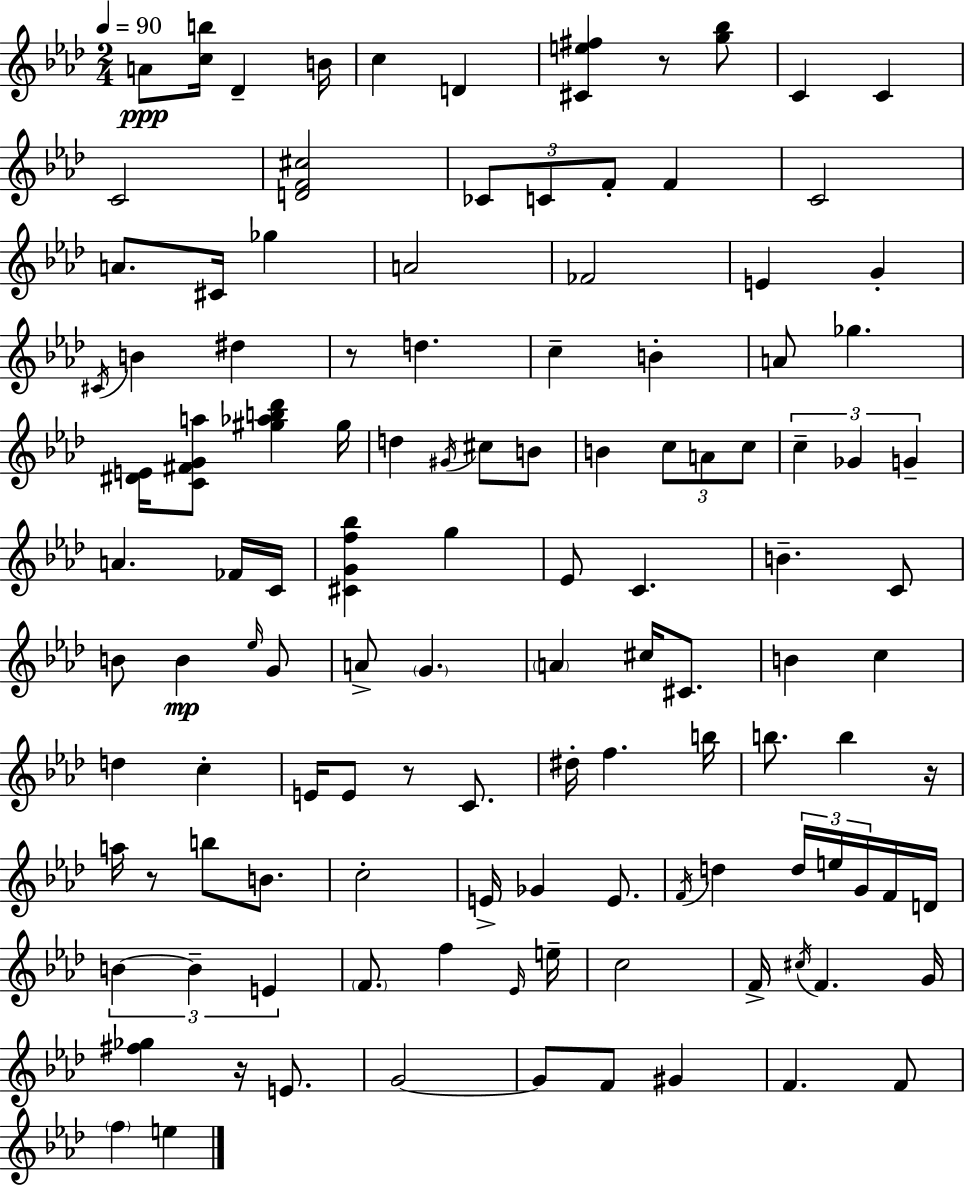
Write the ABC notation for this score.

X:1
T:
M:2/4
L:1/8
Q:1/4=90
K:Fm
!ppp!=A [c=b]/2 !tenuto!D2 =B/2 | c2 =D2 | [^C=e^f]2 z [gb] | C2 C2 |
C4 | [=DF^c]4 | (3_C =C .F F2 | C4 |
=A3/2 ^C/2 _g2 | =A4 | _F4 | =E2 .G2 |
{/^C/2} =B2 ^d2 | z =d3 | !tenuto!c2 .=B2 | =A _g3 |
[^D=E]/2 [C^FG=a] [^g_a=b_d']2 ^g/2 | =d2 {/^G/2} ^c =B | =B2 (3c =A c | (3!tenuto!c2 _G2 !tenuto!=G2 |
=A3 _F/2 C/2 | [^CGfb]2 g2 | E C3 | !tenuto!=B3 C |
=B !mp!=B2 {e/2} G | !accent!=A G3 | =A2 ^c/2 ^C3/2 | =B2 c2 |
=d2 .c2 | =E/2 =E z C3/2 | .^d/2 f3 =b/2 | =b3/2 =b2 z/2 |
=a/2 z =b =B3/2 | .c4 | !accent!=E/2 _G2 =E3/2 | {/F/2} =d2 (3=d/2 =e/2 G/2 F/2 =D/2 |
(3=B2- !tenuto!=B2 =E2 | F3/2 f2 {E/2} !tenuto!=e/2 | c4 | !accent!F/2 {/^c/2} F3 G/2 |
[^f_g]2 z/2 =E3/2 | G4- | G F ^G2 | F3 F |
f2 =e2 |]